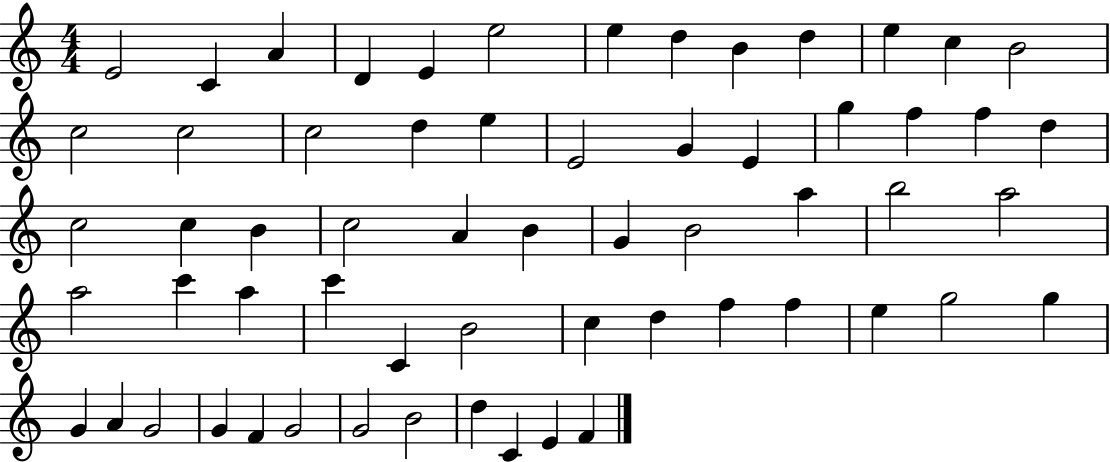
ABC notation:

X:1
T:
M:4/4
L:1/8
K:C
E4 C2 A2 | D2 E2 e4 | e2 d2 B2 d2 | e2 c2 B4 |
c4 c4 | c4 d2 e2 | E4 G2 E2 | g2 f2 f2 d2 |
c4 c2 B2 | c4 A2 B2 | G2 B4 a2 | b4 a4 |
a4 c'2 a2 | c'2 C2 B4 | c2 d2 f2 f2 | e2 g4 g2 |
G2 A2 G4 | G2 F2 G4 | G4 B4 | d2 C2 E2 F2 |]